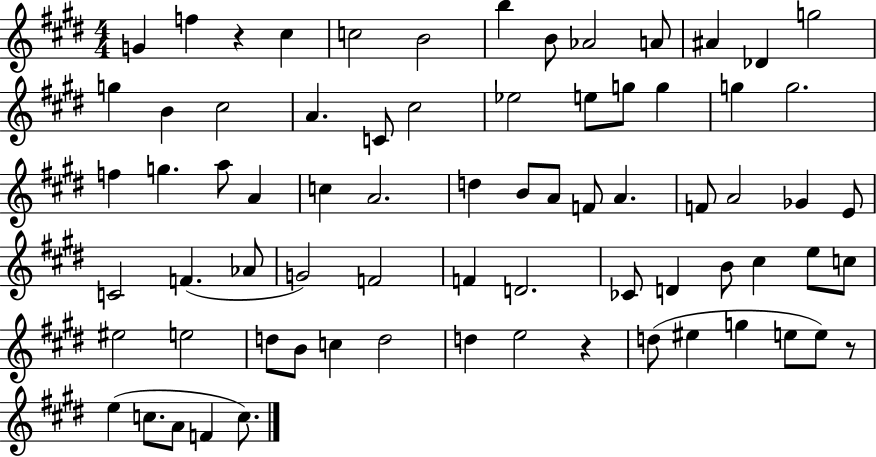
X:1
T:
M:4/4
L:1/8
K:E
=G2 =f2 z2 c2 | =c4 B4 | b2 B _A4 =A | ^A2 _D2 =g4 |
=g2 B2 c4 | A3 =C ^c4 | _e4 =e =g =g2 | =g2 =g6 |
=f2 =g3 a A2 | =c2 A6 | =d2 B A =F A3 | =F A4 _G2 E |
=C4 (=F3 _A | =G4) =F4 | =F2 =D6 | _C =D2 B ^c2 e =c |
^e4 =e4 | =d B =c2 =d4 | =d2 e4 z2 | (=d ^e2 =g2 =e =e) z |
(e2 =c3/2 A =F2 =c3/2) |]